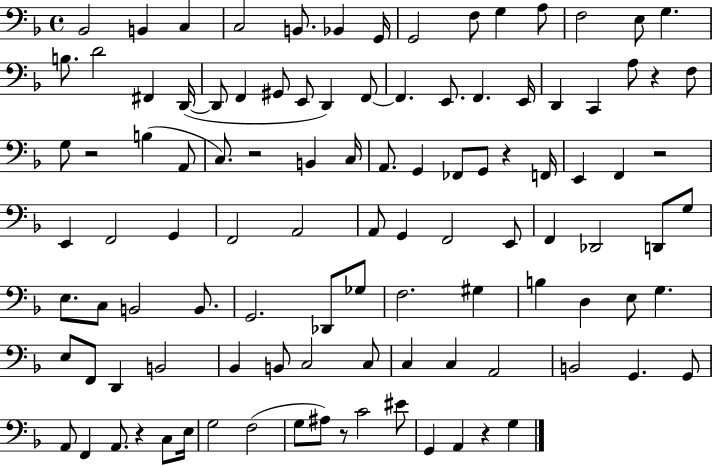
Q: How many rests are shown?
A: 8